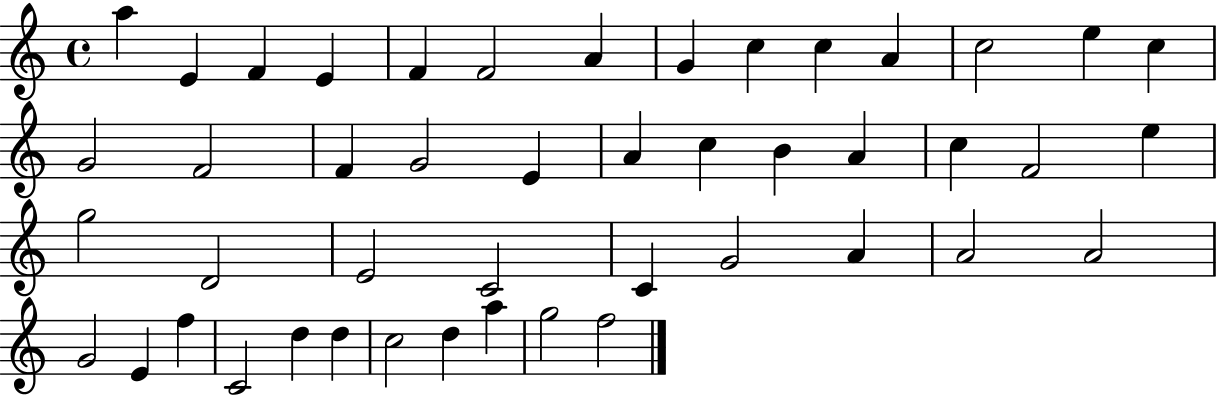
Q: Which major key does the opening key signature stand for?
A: C major